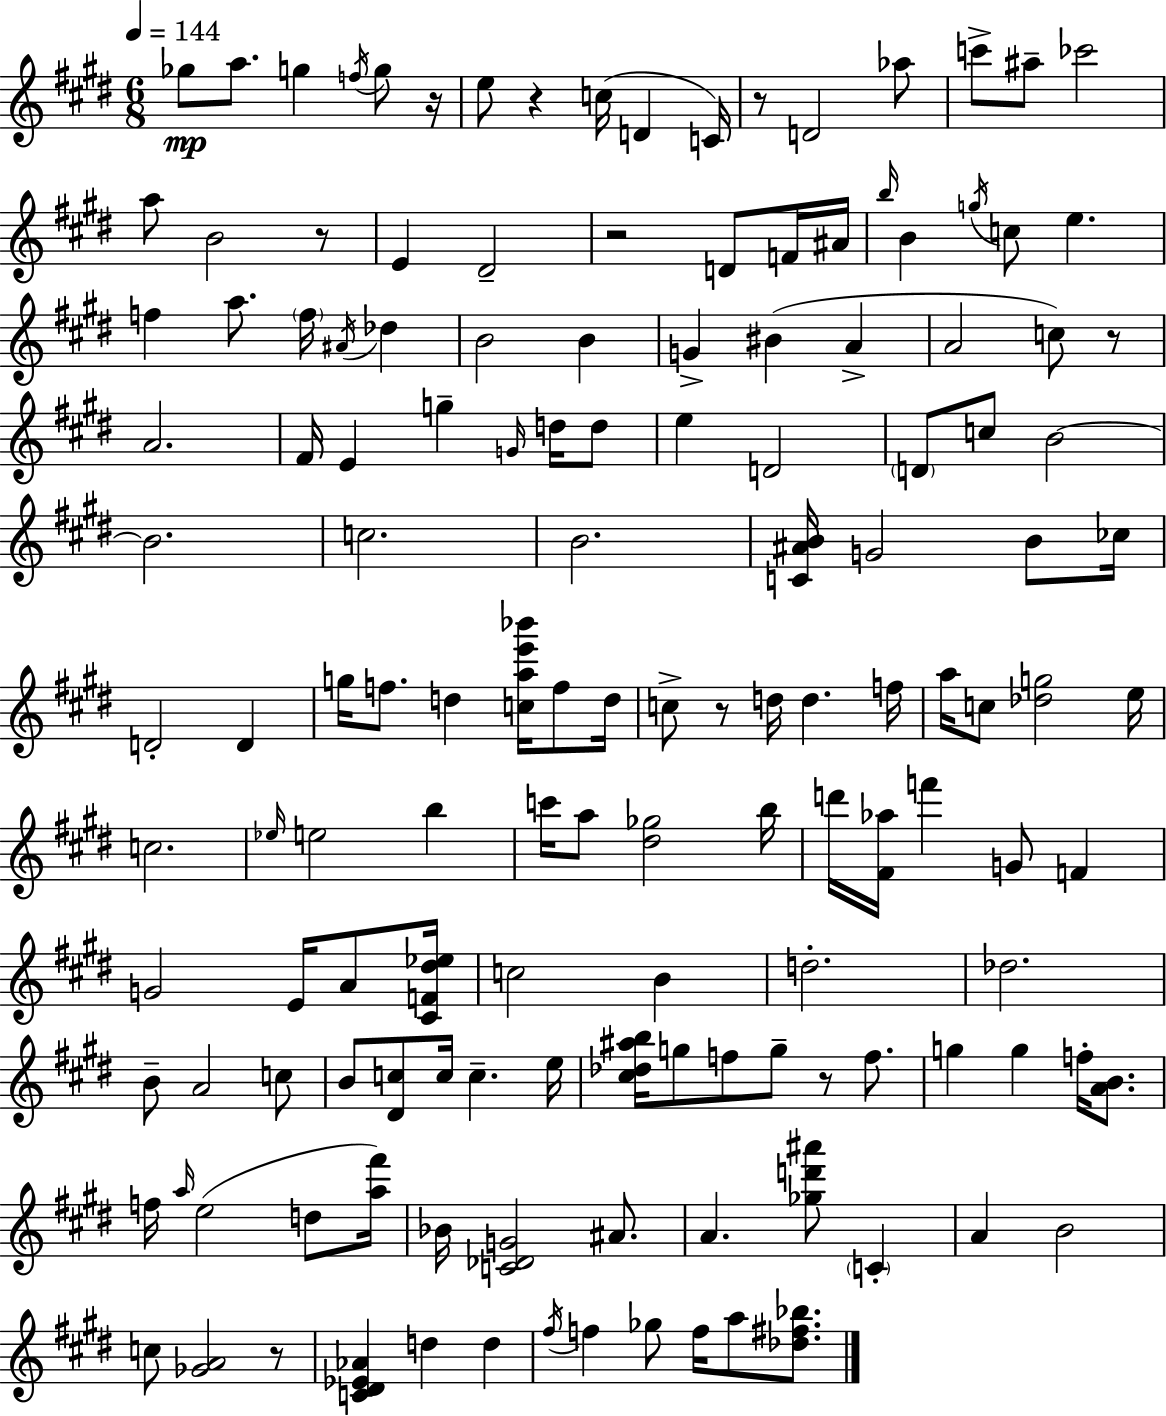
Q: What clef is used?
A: treble